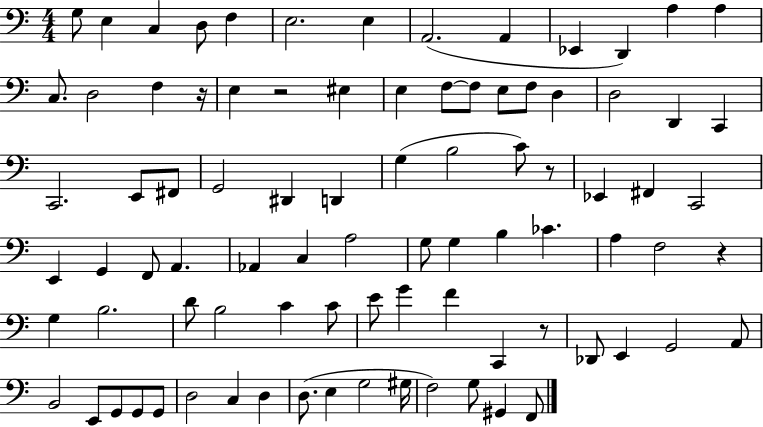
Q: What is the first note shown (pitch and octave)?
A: G3